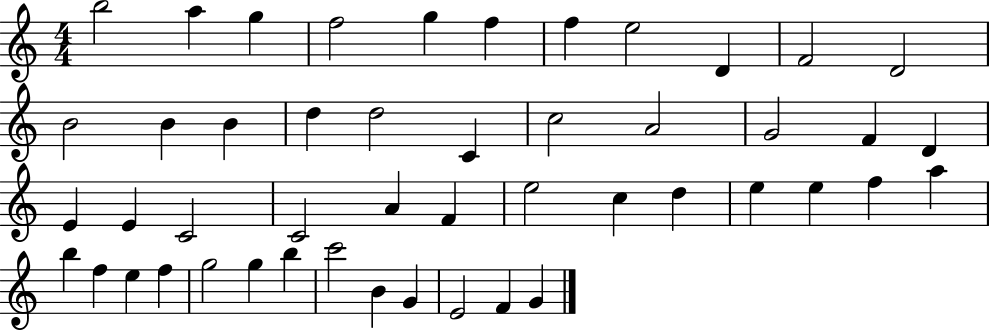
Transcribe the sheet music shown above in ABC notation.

X:1
T:
M:4/4
L:1/8
K:C
b4 a2 g2 | f4 g2 f2 | f2 e4 D2 | F4 D4 |
B4 B2 B2 | d2 d4 C2 | c4 A4 | G4 F2 D2 |
E2 E2 C4 | C4 A2 F2 | e4 c2 d2 | e2 e2 f2 a2 |
b2 f2 e2 f2 | g4 g2 b2 | c'4 B2 G2 | E4 F2 G2 |]